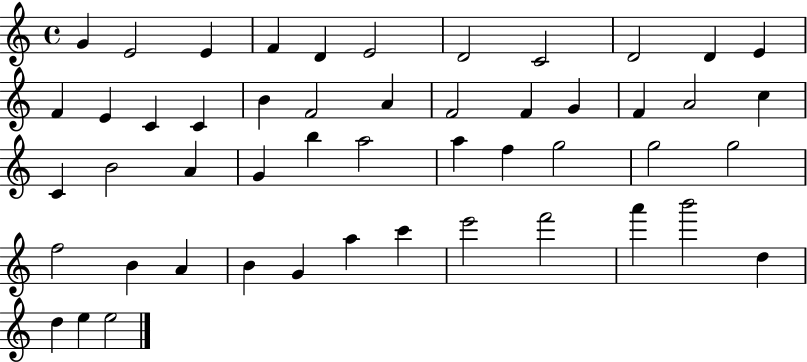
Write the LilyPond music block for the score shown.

{
  \clef treble
  \time 4/4
  \defaultTimeSignature
  \key c \major
  g'4 e'2 e'4 | f'4 d'4 e'2 | d'2 c'2 | d'2 d'4 e'4 | \break f'4 e'4 c'4 c'4 | b'4 f'2 a'4 | f'2 f'4 g'4 | f'4 a'2 c''4 | \break c'4 b'2 a'4 | g'4 b''4 a''2 | a''4 f''4 g''2 | g''2 g''2 | \break f''2 b'4 a'4 | b'4 g'4 a''4 c'''4 | e'''2 f'''2 | a'''4 b'''2 d''4 | \break d''4 e''4 e''2 | \bar "|."
}